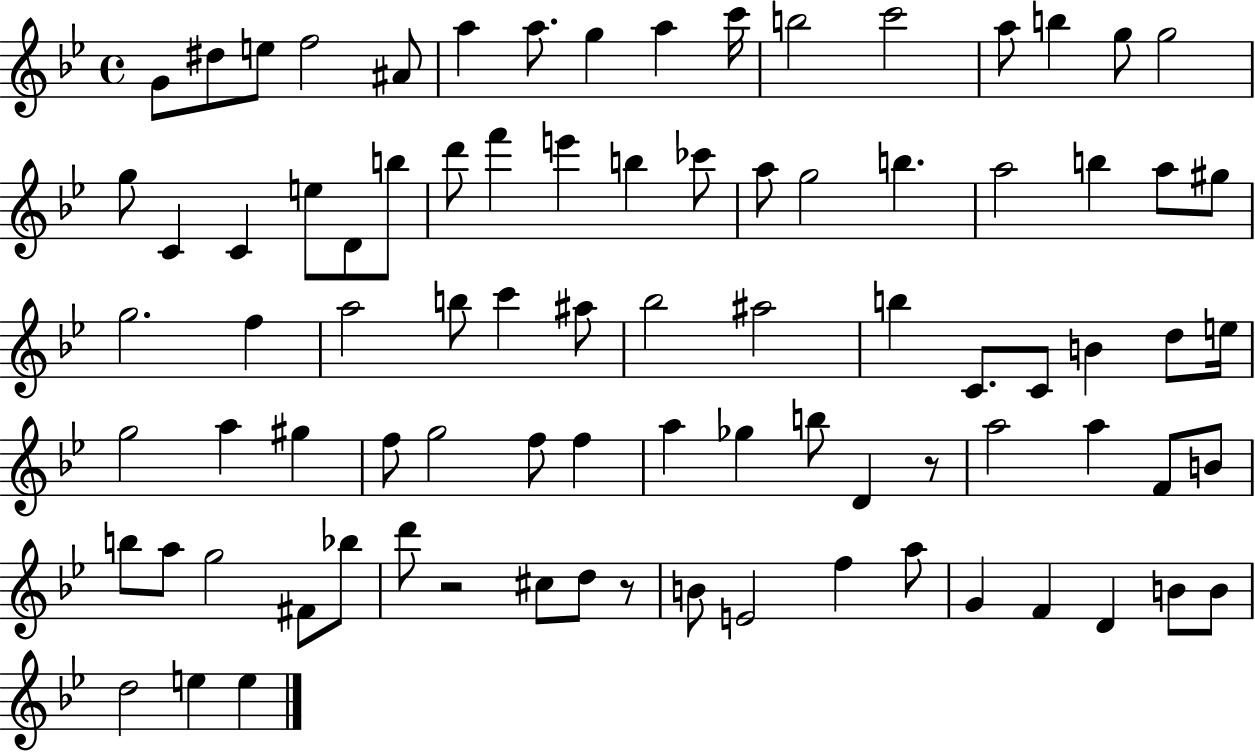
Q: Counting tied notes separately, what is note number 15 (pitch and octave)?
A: G5